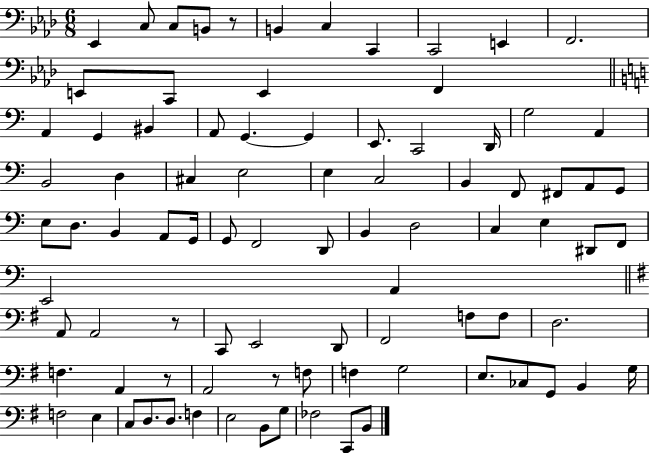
Eb2/q C3/e C3/e B2/e R/e B2/q C3/q C2/q C2/h E2/q F2/h. E2/e C2/e E2/q F2/q A2/q G2/q B#2/q A2/e G2/q. G2/q E2/e. C2/h D2/s G3/h A2/q B2/h D3/q C#3/q E3/h E3/q C3/h B2/q F2/e F#2/e A2/e G2/e E3/e D3/e. B2/q A2/e G2/s G2/e F2/h D2/e B2/q D3/h C3/q E3/q D#2/e F2/e E2/h A2/q A2/e A2/h R/e C2/e E2/h D2/e F#2/h F3/e F3/e D3/h. F3/q. A2/q R/e A2/h R/e F3/e F3/q G3/h E3/e. Cb3/e G2/e B2/q G3/s F3/h E3/q C3/e D3/e. D3/e. F3/q E3/h B2/e G3/e Fb3/h C2/e B2/e